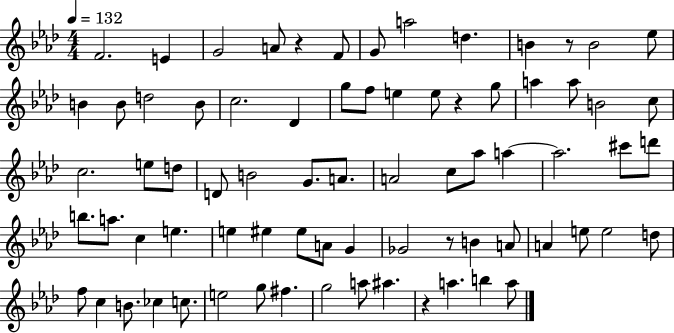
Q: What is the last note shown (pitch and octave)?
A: A5